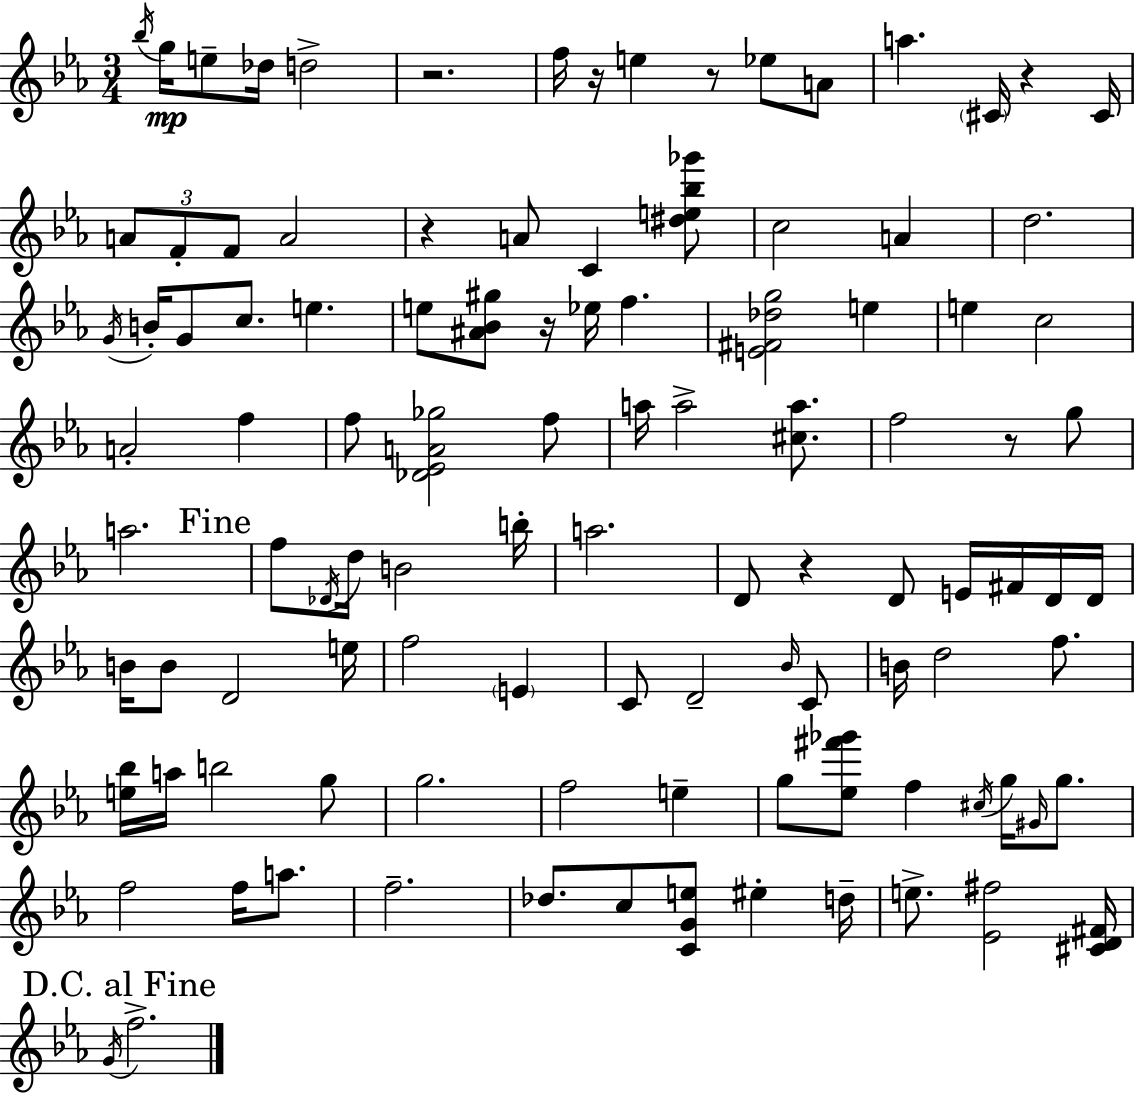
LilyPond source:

{
  \clef treble
  \numericTimeSignature
  \time 3/4
  \key ees \major
  \acciaccatura { bes''16 }\mp g''16 e''8-- des''16 d''2-> | r2. | f''16 r16 e''4 r8 ees''8 a'8 | a''4. \parenthesize cis'16 r4 cis'16 | \break \tuplet 3/2 { a'8 f'8-. f'8 } a'2 | r4 a'8 c'4 <dis'' e'' bes'' ges'''>8 | c''2 a'4 | d''2. | \break \acciaccatura { g'16 } b'16-. g'8 c''8. e''4. | e''8 <ais' bes' gis''>8 r16 ees''16 f''4. | <e' fis' des'' g''>2 e''4 | e''4 c''2 | \break a'2-. f''4 | f''8 <des' ees' a' ges''>2 f''8 | a''16 a''2-> <cis'' a''>8. | f''2 r8 g''8 | \break a''2. | \once \override Score.RehearsalMark.break-visibility = #begin-of-line-invisible \once \override Score.RehearsalMark.self-alignment-X = #RIGHT \mark "Fine" f''8 \acciaccatura { des'16 } d''16 b'2 b''16-. | a''2. | d'8 r4 d'8 e'16 fis'16 d'16 d'16 | \break b'16 b'8 d'2 e''16 | f''2 \parenthesize e'4 | c'8 d'2-- \grace { bes'16 } c'8 | b'16 d''2 f''8. | \break <e'' bes''>16 a''16 b''2 g''8 | g''2. | f''2 e''4-- | g''8 <ees'' fis''' ges'''>8 f''4 \acciaccatura { cis''16 } g''16 \grace { gis'16 } g''8. | \break f''2 f''16 a''8. | f''2.-- | des''8. c''8 <c' g' e''>8 eis''4-. d''16-- | e''8.-> <ees' fis''>2 <cis' d' fis'>16 | \break \acciaccatura { g'16 } f''2.-> | \once \override Score.RehearsalMark.break-visibility = #begin-of-line-invisible \once \override Score.RehearsalMark.self-alignment-X = #RIGHT \mark "D.C. al Fine" \bar "|."
}